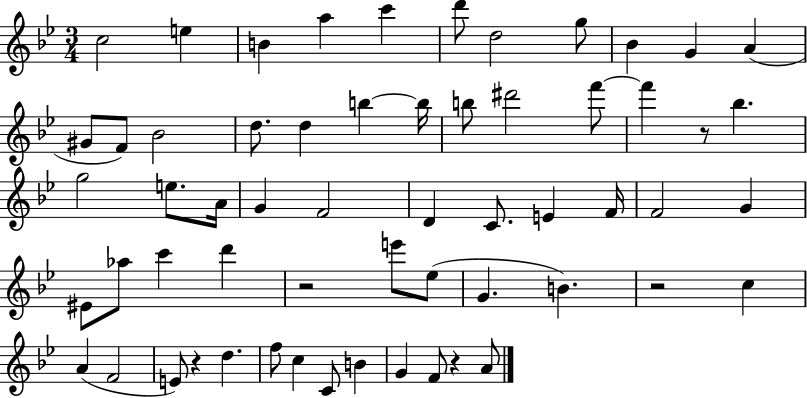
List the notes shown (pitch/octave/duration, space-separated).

C5/h E5/q B4/q A5/q C6/q D6/e D5/h G5/e Bb4/q G4/q A4/q G#4/e F4/e Bb4/h D5/e. D5/q B5/q B5/s B5/e D#6/h F6/e F6/q R/e Bb5/q. G5/h E5/e. A4/s G4/q F4/h D4/q C4/e. E4/q F4/s F4/h G4/q E#4/e Ab5/e C6/q D6/q R/h E6/e Eb5/e G4/q. B4/q. R/h C5/q A4/q F4/h E4/e R/q D5/q. F5/e C5/q C4/e B4/q G4/q F4/e R/q A4/e